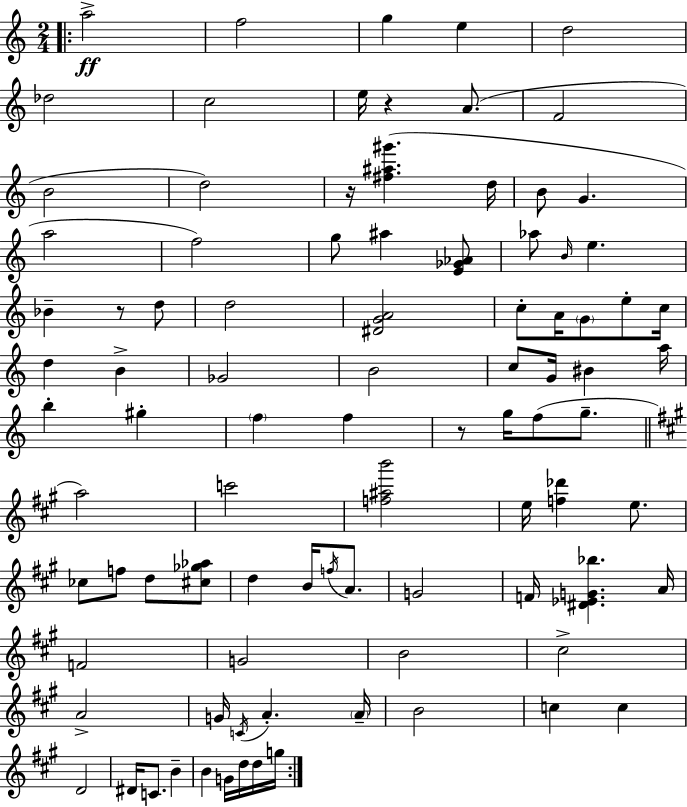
A5/h F5/h G5/q E5/q D5/h Db5/h C5/h E5/s R/q A4/e. F4/h B4/h D5/h R/s [F#5,A#5,G#6]/q. D5/s B4/e G4/q. A5/h F5/h G5/e A#5/q [E4,Gb4,Ab4]/e Ab5/e {B4/s} E5/q. Bb4/q R/e D5/e D5/h [D#4,G4,A4]/h C5/e A4/s G4/e E5/e C5/s D5/q B4/q Gb4/h B4/h C5/e G4/s B#4/q A5/s B5/q G#5/q F5/q F5/q R/e G5/s F5/e G5/e. A5/h C6/h [F5,A#5,B6]/h E5/s [F5,Db6]/q E5/e. Cb5/e F5/e D5/e [C#5,Gb5,Ab5]/e D5/q B4/s {F5/s} A4/e. G4/h F4/s [D#4,Eb4,G4,Bb5]/q. A4/s F4/h G4/h B4/h C#5/h A4/h G4/s {C4/s} A4/q. A4/s B4/h C5/q C5/q D4/h D#4/s C4/e. B4/q B4/q G4/s D5/s D5/s G5/s